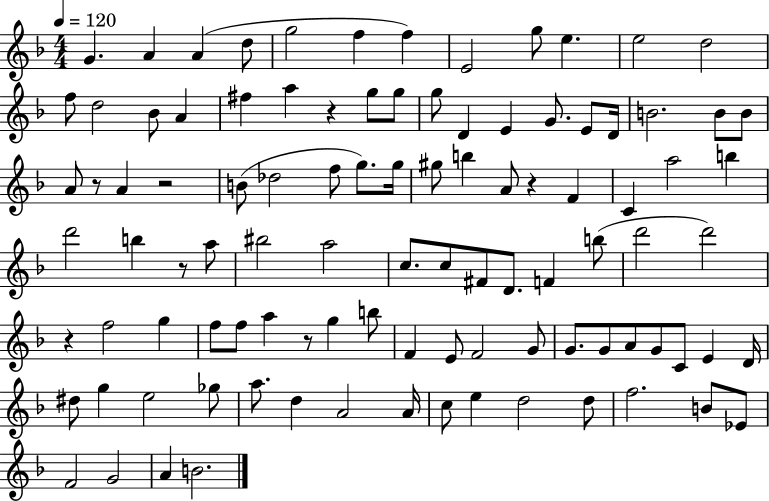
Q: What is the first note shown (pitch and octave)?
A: G4